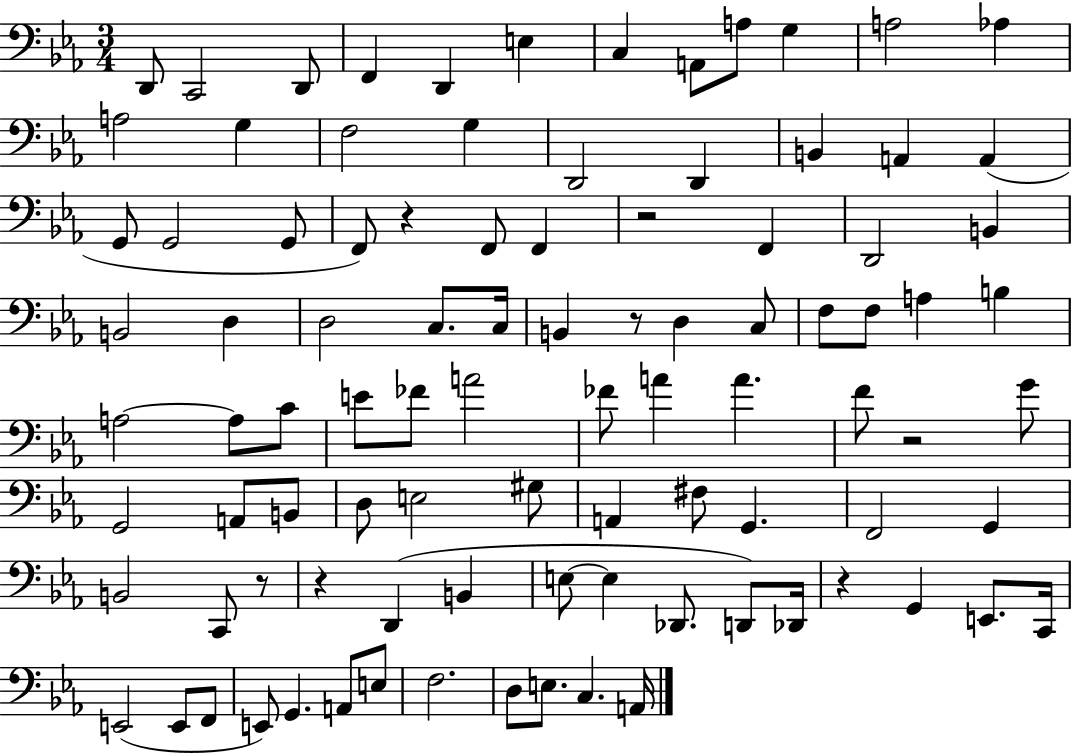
X:1
T:
M:3/4
L:1/8
K:Eb clef=bass
D,, C,,4 D,, | F,,2 D,,2 =E,2 | C,2 =A,, =A, G,2 | =A,4 _A,2 |
=A,4 G,2 | F,4 G,2 | D,,4 D,,2 | =B,,2 =A,,2 (=A,,2 |
G,, G,,4 G,, | F,,) z2 F,, F,,2 | z4 F,,2 | D,,4 =B,,2 |
=B,,4 D,2 | D,4 C,3/2 C,/2 | =B,,2 z D,2 C, | F, F, =A,2 =B,2 |
=A,4- =A, C | =E _F =A4 | _F =A2 =A3 | F z4 G |
G,,4 =A,, =B,, | D, =E,4 ^G, | =A,,2 ^F, G,,3 | F,,4 G,,2 |
=B,,4 C,, z | z2 (D,,2 =B,,2 | =E,- =E,2 _D,,3/2 =D,,) _D,,/2 | z2 G,,2 =E,,3/2 C,,/2 |
(=E,,4 =E,, F,, | =E,,) G,,3 =A,, =E, | F,6 | D, =E,3/2 C,3 =A,,/2 |]